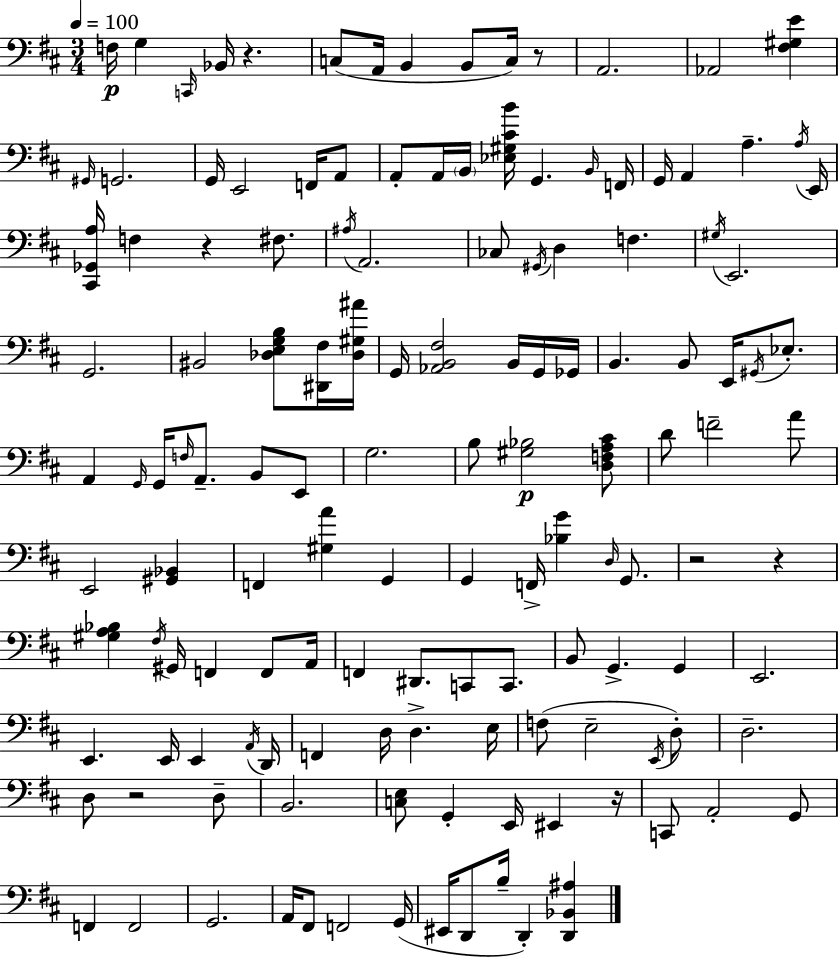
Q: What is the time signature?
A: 3/4